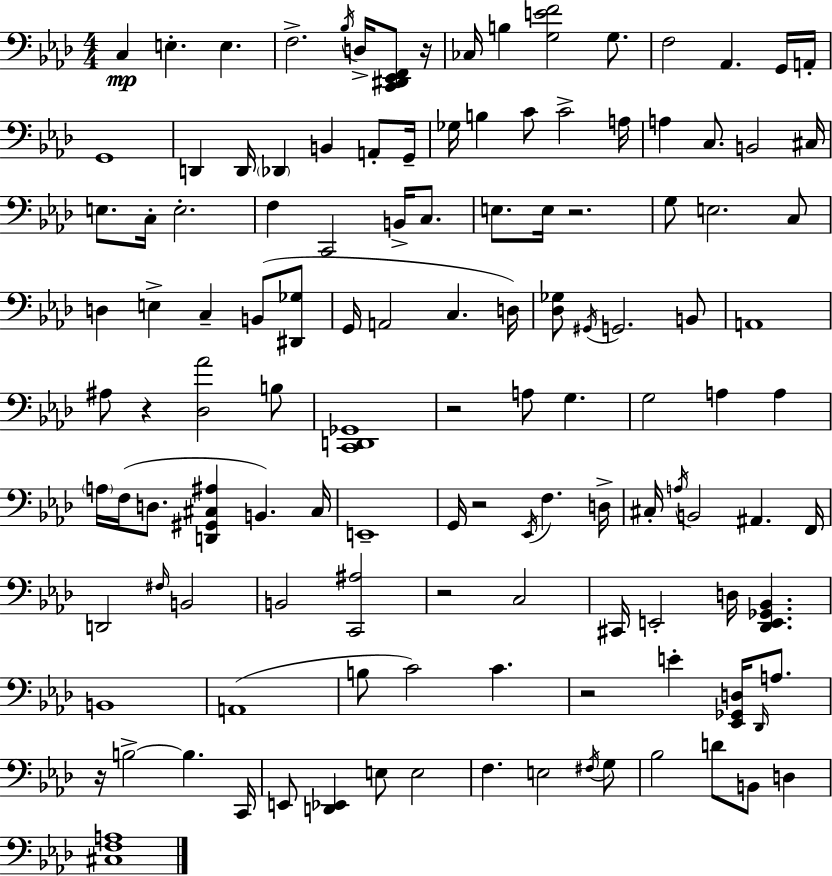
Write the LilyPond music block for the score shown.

{
  \clef bass
  \numericTimeSignature
  \time 4/4
  \key aes \major
  c4\mp e4.-. e4. | f2.-> \acciaccatura { bes16 } d16-> <c, dis, ees, f,>8 r16 | ces16 b4 <g e' f'>2 g8. | f2 aes,4. g,16 a,16-. | \break g,1 | d,4 d,16 \parenthesize des,4 b,4 a,8-. g,16-- | ges16 b4 c'8 c'2-> a16 | a4 c8. b,2 cis16 | \break e8. c16-. e2.-. | f4 c,2 b,16-> c8. | e8. e16 r2. | g8 e2. c8 | \break d4 e4-> c4-- b,8( <dis, ges>8 | g,16 a,2 c4. d16) | <des ges>8 \acciaccatura { gis,16 } g,2. b,8 | a,1 | \break ais8 r4 <des aes'>2 b8 | <c, d, ges,>1 | r2 a8 g4. | g2 a4 a4 | \break \parenthesize a16 f16( d8. <d, gis, cis ais>4 b,4.) cis16 | e,1-- | g,16 r2 \acciaccatura { ees,16 } f4. d16-> | cis16-. \acciaccatura { a16 } b,2 ais,4. f,16 | \break d,2 \grace { fis16 } b,2 | b,2 <c, ais>2 | r2 c2 | cis,16 e,2-. d16 <des, e, ges, bes,>4. | \break b,1 | a,1( | b8 c'2) c'4. | r2 e'4-. <ees, ges, d>16 \grace { des,16 } a8. | \break r16 b2->~ b4. c,16 | e,8 <d, ees,>4 e8 e2 | f4. e2 \acciaccatura { fis16 } g8 | bes2 d'8 b,8 d4 | \break <cis f a>1 | \bar "|."
}